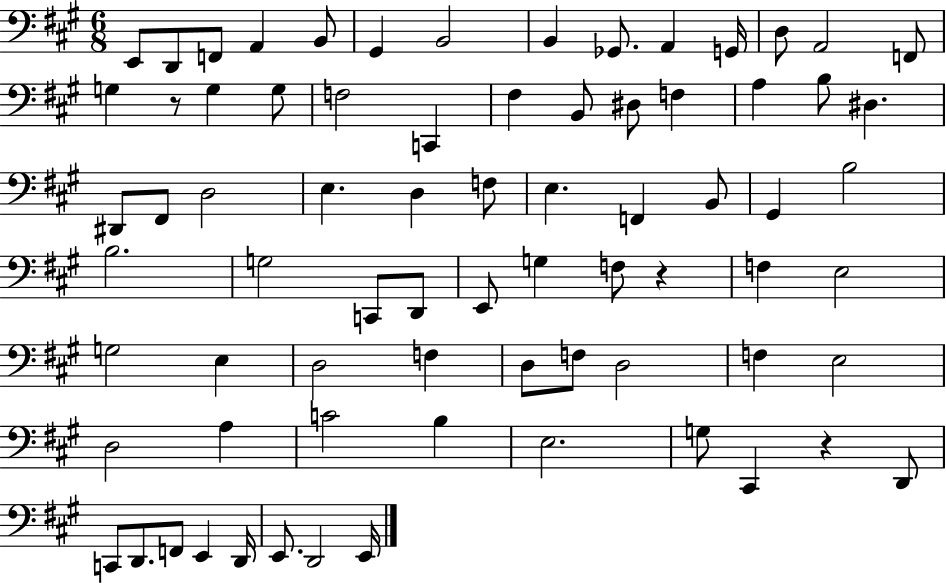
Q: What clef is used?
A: bass